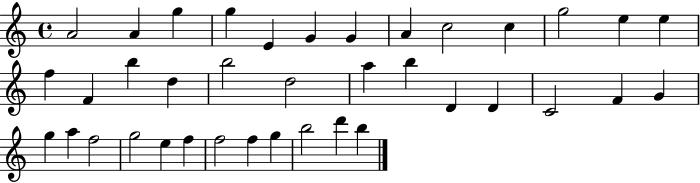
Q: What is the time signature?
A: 4/4